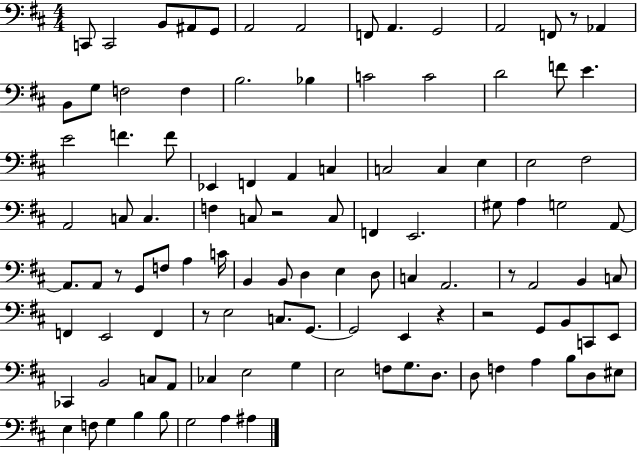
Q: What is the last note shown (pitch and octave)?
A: A#3